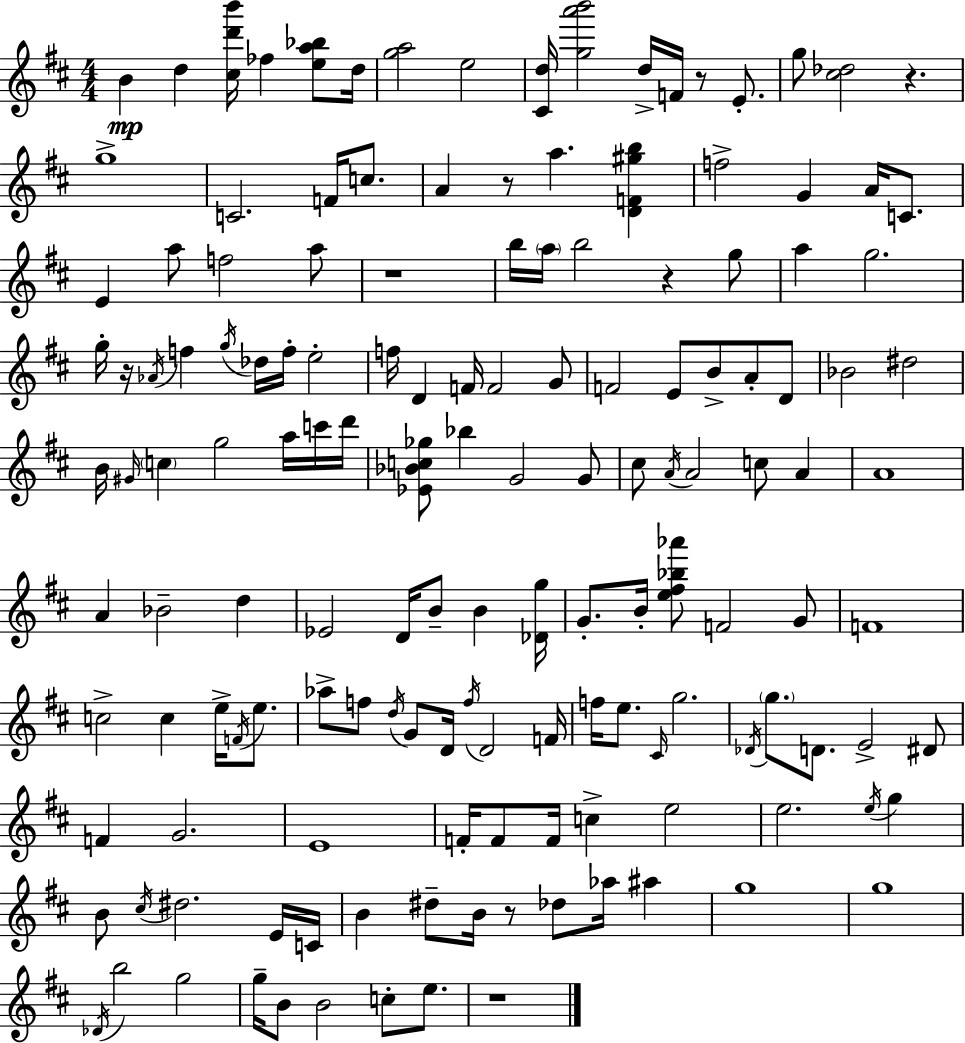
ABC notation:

X:1
T:
M:4/4
L:1/8
K:D
!mp!B2 d2 [cd'b']/2 _f2 [ea_b] d/2 | [ga]4 e4 | [Cd]/2 [ga'b']4 !accent!d/2 =F/2 z .E3/2 | g [c_d]4 z3 |
!accent!g8 | =C6 =F/2 =c3/2 | A2 z a3 [D=F^gb]2 | !accent!=f4 G2 A/2 =C3/2 |
E2 a =f4 a | z8 | b/2 a/2 b4 z2 g | a2 g6 |
.g/2 z/2 {/_A/2} =f2 {/g/2} _d/2 .=f/2 .e4 | =f/2 D2 =F/2 =F4 G | =F4 E !accent!B .A D | _B4 ^d4 |
B/2 {^G/2} =c2 =g4 a/2 =c'/2 d'/2 | [_E_B=c_g] _b2 =G4 =G | c {/A/2} A4 =c A2 | A8 |
A2 !tenuto!_B4 d2 | _E4 D/2 !tenuto!B B2 [_Dg]/2 | .G3/2 .B/2 [ef_b_a'] =F4 G | =F8 |
!accent!=c4 =c2 !accent!e/2 {/=F/2} e3/2 | !accent!_a =f {/d/2} G D/2 {/=f/2} D4 =F/2 | =f/2 e3/2 {C/2} g6 | {/_D/2} g3/2 =D3/2 !accent!E4 ^D |
=F2 G6 | E8 | .=F/2 =F =F/2 !accent!=c2 e4 | e6 {/e/2} g2 |
B {/c/2} ^d6 E/2 =C/2 | B2 !tenuto!^d B/2 z _d _a/2 ^a2 | g8 | g8 |
{/_D/2} b4 g4 | !tenuto!g/2 B B4 .=c e3/2 | z8 |]